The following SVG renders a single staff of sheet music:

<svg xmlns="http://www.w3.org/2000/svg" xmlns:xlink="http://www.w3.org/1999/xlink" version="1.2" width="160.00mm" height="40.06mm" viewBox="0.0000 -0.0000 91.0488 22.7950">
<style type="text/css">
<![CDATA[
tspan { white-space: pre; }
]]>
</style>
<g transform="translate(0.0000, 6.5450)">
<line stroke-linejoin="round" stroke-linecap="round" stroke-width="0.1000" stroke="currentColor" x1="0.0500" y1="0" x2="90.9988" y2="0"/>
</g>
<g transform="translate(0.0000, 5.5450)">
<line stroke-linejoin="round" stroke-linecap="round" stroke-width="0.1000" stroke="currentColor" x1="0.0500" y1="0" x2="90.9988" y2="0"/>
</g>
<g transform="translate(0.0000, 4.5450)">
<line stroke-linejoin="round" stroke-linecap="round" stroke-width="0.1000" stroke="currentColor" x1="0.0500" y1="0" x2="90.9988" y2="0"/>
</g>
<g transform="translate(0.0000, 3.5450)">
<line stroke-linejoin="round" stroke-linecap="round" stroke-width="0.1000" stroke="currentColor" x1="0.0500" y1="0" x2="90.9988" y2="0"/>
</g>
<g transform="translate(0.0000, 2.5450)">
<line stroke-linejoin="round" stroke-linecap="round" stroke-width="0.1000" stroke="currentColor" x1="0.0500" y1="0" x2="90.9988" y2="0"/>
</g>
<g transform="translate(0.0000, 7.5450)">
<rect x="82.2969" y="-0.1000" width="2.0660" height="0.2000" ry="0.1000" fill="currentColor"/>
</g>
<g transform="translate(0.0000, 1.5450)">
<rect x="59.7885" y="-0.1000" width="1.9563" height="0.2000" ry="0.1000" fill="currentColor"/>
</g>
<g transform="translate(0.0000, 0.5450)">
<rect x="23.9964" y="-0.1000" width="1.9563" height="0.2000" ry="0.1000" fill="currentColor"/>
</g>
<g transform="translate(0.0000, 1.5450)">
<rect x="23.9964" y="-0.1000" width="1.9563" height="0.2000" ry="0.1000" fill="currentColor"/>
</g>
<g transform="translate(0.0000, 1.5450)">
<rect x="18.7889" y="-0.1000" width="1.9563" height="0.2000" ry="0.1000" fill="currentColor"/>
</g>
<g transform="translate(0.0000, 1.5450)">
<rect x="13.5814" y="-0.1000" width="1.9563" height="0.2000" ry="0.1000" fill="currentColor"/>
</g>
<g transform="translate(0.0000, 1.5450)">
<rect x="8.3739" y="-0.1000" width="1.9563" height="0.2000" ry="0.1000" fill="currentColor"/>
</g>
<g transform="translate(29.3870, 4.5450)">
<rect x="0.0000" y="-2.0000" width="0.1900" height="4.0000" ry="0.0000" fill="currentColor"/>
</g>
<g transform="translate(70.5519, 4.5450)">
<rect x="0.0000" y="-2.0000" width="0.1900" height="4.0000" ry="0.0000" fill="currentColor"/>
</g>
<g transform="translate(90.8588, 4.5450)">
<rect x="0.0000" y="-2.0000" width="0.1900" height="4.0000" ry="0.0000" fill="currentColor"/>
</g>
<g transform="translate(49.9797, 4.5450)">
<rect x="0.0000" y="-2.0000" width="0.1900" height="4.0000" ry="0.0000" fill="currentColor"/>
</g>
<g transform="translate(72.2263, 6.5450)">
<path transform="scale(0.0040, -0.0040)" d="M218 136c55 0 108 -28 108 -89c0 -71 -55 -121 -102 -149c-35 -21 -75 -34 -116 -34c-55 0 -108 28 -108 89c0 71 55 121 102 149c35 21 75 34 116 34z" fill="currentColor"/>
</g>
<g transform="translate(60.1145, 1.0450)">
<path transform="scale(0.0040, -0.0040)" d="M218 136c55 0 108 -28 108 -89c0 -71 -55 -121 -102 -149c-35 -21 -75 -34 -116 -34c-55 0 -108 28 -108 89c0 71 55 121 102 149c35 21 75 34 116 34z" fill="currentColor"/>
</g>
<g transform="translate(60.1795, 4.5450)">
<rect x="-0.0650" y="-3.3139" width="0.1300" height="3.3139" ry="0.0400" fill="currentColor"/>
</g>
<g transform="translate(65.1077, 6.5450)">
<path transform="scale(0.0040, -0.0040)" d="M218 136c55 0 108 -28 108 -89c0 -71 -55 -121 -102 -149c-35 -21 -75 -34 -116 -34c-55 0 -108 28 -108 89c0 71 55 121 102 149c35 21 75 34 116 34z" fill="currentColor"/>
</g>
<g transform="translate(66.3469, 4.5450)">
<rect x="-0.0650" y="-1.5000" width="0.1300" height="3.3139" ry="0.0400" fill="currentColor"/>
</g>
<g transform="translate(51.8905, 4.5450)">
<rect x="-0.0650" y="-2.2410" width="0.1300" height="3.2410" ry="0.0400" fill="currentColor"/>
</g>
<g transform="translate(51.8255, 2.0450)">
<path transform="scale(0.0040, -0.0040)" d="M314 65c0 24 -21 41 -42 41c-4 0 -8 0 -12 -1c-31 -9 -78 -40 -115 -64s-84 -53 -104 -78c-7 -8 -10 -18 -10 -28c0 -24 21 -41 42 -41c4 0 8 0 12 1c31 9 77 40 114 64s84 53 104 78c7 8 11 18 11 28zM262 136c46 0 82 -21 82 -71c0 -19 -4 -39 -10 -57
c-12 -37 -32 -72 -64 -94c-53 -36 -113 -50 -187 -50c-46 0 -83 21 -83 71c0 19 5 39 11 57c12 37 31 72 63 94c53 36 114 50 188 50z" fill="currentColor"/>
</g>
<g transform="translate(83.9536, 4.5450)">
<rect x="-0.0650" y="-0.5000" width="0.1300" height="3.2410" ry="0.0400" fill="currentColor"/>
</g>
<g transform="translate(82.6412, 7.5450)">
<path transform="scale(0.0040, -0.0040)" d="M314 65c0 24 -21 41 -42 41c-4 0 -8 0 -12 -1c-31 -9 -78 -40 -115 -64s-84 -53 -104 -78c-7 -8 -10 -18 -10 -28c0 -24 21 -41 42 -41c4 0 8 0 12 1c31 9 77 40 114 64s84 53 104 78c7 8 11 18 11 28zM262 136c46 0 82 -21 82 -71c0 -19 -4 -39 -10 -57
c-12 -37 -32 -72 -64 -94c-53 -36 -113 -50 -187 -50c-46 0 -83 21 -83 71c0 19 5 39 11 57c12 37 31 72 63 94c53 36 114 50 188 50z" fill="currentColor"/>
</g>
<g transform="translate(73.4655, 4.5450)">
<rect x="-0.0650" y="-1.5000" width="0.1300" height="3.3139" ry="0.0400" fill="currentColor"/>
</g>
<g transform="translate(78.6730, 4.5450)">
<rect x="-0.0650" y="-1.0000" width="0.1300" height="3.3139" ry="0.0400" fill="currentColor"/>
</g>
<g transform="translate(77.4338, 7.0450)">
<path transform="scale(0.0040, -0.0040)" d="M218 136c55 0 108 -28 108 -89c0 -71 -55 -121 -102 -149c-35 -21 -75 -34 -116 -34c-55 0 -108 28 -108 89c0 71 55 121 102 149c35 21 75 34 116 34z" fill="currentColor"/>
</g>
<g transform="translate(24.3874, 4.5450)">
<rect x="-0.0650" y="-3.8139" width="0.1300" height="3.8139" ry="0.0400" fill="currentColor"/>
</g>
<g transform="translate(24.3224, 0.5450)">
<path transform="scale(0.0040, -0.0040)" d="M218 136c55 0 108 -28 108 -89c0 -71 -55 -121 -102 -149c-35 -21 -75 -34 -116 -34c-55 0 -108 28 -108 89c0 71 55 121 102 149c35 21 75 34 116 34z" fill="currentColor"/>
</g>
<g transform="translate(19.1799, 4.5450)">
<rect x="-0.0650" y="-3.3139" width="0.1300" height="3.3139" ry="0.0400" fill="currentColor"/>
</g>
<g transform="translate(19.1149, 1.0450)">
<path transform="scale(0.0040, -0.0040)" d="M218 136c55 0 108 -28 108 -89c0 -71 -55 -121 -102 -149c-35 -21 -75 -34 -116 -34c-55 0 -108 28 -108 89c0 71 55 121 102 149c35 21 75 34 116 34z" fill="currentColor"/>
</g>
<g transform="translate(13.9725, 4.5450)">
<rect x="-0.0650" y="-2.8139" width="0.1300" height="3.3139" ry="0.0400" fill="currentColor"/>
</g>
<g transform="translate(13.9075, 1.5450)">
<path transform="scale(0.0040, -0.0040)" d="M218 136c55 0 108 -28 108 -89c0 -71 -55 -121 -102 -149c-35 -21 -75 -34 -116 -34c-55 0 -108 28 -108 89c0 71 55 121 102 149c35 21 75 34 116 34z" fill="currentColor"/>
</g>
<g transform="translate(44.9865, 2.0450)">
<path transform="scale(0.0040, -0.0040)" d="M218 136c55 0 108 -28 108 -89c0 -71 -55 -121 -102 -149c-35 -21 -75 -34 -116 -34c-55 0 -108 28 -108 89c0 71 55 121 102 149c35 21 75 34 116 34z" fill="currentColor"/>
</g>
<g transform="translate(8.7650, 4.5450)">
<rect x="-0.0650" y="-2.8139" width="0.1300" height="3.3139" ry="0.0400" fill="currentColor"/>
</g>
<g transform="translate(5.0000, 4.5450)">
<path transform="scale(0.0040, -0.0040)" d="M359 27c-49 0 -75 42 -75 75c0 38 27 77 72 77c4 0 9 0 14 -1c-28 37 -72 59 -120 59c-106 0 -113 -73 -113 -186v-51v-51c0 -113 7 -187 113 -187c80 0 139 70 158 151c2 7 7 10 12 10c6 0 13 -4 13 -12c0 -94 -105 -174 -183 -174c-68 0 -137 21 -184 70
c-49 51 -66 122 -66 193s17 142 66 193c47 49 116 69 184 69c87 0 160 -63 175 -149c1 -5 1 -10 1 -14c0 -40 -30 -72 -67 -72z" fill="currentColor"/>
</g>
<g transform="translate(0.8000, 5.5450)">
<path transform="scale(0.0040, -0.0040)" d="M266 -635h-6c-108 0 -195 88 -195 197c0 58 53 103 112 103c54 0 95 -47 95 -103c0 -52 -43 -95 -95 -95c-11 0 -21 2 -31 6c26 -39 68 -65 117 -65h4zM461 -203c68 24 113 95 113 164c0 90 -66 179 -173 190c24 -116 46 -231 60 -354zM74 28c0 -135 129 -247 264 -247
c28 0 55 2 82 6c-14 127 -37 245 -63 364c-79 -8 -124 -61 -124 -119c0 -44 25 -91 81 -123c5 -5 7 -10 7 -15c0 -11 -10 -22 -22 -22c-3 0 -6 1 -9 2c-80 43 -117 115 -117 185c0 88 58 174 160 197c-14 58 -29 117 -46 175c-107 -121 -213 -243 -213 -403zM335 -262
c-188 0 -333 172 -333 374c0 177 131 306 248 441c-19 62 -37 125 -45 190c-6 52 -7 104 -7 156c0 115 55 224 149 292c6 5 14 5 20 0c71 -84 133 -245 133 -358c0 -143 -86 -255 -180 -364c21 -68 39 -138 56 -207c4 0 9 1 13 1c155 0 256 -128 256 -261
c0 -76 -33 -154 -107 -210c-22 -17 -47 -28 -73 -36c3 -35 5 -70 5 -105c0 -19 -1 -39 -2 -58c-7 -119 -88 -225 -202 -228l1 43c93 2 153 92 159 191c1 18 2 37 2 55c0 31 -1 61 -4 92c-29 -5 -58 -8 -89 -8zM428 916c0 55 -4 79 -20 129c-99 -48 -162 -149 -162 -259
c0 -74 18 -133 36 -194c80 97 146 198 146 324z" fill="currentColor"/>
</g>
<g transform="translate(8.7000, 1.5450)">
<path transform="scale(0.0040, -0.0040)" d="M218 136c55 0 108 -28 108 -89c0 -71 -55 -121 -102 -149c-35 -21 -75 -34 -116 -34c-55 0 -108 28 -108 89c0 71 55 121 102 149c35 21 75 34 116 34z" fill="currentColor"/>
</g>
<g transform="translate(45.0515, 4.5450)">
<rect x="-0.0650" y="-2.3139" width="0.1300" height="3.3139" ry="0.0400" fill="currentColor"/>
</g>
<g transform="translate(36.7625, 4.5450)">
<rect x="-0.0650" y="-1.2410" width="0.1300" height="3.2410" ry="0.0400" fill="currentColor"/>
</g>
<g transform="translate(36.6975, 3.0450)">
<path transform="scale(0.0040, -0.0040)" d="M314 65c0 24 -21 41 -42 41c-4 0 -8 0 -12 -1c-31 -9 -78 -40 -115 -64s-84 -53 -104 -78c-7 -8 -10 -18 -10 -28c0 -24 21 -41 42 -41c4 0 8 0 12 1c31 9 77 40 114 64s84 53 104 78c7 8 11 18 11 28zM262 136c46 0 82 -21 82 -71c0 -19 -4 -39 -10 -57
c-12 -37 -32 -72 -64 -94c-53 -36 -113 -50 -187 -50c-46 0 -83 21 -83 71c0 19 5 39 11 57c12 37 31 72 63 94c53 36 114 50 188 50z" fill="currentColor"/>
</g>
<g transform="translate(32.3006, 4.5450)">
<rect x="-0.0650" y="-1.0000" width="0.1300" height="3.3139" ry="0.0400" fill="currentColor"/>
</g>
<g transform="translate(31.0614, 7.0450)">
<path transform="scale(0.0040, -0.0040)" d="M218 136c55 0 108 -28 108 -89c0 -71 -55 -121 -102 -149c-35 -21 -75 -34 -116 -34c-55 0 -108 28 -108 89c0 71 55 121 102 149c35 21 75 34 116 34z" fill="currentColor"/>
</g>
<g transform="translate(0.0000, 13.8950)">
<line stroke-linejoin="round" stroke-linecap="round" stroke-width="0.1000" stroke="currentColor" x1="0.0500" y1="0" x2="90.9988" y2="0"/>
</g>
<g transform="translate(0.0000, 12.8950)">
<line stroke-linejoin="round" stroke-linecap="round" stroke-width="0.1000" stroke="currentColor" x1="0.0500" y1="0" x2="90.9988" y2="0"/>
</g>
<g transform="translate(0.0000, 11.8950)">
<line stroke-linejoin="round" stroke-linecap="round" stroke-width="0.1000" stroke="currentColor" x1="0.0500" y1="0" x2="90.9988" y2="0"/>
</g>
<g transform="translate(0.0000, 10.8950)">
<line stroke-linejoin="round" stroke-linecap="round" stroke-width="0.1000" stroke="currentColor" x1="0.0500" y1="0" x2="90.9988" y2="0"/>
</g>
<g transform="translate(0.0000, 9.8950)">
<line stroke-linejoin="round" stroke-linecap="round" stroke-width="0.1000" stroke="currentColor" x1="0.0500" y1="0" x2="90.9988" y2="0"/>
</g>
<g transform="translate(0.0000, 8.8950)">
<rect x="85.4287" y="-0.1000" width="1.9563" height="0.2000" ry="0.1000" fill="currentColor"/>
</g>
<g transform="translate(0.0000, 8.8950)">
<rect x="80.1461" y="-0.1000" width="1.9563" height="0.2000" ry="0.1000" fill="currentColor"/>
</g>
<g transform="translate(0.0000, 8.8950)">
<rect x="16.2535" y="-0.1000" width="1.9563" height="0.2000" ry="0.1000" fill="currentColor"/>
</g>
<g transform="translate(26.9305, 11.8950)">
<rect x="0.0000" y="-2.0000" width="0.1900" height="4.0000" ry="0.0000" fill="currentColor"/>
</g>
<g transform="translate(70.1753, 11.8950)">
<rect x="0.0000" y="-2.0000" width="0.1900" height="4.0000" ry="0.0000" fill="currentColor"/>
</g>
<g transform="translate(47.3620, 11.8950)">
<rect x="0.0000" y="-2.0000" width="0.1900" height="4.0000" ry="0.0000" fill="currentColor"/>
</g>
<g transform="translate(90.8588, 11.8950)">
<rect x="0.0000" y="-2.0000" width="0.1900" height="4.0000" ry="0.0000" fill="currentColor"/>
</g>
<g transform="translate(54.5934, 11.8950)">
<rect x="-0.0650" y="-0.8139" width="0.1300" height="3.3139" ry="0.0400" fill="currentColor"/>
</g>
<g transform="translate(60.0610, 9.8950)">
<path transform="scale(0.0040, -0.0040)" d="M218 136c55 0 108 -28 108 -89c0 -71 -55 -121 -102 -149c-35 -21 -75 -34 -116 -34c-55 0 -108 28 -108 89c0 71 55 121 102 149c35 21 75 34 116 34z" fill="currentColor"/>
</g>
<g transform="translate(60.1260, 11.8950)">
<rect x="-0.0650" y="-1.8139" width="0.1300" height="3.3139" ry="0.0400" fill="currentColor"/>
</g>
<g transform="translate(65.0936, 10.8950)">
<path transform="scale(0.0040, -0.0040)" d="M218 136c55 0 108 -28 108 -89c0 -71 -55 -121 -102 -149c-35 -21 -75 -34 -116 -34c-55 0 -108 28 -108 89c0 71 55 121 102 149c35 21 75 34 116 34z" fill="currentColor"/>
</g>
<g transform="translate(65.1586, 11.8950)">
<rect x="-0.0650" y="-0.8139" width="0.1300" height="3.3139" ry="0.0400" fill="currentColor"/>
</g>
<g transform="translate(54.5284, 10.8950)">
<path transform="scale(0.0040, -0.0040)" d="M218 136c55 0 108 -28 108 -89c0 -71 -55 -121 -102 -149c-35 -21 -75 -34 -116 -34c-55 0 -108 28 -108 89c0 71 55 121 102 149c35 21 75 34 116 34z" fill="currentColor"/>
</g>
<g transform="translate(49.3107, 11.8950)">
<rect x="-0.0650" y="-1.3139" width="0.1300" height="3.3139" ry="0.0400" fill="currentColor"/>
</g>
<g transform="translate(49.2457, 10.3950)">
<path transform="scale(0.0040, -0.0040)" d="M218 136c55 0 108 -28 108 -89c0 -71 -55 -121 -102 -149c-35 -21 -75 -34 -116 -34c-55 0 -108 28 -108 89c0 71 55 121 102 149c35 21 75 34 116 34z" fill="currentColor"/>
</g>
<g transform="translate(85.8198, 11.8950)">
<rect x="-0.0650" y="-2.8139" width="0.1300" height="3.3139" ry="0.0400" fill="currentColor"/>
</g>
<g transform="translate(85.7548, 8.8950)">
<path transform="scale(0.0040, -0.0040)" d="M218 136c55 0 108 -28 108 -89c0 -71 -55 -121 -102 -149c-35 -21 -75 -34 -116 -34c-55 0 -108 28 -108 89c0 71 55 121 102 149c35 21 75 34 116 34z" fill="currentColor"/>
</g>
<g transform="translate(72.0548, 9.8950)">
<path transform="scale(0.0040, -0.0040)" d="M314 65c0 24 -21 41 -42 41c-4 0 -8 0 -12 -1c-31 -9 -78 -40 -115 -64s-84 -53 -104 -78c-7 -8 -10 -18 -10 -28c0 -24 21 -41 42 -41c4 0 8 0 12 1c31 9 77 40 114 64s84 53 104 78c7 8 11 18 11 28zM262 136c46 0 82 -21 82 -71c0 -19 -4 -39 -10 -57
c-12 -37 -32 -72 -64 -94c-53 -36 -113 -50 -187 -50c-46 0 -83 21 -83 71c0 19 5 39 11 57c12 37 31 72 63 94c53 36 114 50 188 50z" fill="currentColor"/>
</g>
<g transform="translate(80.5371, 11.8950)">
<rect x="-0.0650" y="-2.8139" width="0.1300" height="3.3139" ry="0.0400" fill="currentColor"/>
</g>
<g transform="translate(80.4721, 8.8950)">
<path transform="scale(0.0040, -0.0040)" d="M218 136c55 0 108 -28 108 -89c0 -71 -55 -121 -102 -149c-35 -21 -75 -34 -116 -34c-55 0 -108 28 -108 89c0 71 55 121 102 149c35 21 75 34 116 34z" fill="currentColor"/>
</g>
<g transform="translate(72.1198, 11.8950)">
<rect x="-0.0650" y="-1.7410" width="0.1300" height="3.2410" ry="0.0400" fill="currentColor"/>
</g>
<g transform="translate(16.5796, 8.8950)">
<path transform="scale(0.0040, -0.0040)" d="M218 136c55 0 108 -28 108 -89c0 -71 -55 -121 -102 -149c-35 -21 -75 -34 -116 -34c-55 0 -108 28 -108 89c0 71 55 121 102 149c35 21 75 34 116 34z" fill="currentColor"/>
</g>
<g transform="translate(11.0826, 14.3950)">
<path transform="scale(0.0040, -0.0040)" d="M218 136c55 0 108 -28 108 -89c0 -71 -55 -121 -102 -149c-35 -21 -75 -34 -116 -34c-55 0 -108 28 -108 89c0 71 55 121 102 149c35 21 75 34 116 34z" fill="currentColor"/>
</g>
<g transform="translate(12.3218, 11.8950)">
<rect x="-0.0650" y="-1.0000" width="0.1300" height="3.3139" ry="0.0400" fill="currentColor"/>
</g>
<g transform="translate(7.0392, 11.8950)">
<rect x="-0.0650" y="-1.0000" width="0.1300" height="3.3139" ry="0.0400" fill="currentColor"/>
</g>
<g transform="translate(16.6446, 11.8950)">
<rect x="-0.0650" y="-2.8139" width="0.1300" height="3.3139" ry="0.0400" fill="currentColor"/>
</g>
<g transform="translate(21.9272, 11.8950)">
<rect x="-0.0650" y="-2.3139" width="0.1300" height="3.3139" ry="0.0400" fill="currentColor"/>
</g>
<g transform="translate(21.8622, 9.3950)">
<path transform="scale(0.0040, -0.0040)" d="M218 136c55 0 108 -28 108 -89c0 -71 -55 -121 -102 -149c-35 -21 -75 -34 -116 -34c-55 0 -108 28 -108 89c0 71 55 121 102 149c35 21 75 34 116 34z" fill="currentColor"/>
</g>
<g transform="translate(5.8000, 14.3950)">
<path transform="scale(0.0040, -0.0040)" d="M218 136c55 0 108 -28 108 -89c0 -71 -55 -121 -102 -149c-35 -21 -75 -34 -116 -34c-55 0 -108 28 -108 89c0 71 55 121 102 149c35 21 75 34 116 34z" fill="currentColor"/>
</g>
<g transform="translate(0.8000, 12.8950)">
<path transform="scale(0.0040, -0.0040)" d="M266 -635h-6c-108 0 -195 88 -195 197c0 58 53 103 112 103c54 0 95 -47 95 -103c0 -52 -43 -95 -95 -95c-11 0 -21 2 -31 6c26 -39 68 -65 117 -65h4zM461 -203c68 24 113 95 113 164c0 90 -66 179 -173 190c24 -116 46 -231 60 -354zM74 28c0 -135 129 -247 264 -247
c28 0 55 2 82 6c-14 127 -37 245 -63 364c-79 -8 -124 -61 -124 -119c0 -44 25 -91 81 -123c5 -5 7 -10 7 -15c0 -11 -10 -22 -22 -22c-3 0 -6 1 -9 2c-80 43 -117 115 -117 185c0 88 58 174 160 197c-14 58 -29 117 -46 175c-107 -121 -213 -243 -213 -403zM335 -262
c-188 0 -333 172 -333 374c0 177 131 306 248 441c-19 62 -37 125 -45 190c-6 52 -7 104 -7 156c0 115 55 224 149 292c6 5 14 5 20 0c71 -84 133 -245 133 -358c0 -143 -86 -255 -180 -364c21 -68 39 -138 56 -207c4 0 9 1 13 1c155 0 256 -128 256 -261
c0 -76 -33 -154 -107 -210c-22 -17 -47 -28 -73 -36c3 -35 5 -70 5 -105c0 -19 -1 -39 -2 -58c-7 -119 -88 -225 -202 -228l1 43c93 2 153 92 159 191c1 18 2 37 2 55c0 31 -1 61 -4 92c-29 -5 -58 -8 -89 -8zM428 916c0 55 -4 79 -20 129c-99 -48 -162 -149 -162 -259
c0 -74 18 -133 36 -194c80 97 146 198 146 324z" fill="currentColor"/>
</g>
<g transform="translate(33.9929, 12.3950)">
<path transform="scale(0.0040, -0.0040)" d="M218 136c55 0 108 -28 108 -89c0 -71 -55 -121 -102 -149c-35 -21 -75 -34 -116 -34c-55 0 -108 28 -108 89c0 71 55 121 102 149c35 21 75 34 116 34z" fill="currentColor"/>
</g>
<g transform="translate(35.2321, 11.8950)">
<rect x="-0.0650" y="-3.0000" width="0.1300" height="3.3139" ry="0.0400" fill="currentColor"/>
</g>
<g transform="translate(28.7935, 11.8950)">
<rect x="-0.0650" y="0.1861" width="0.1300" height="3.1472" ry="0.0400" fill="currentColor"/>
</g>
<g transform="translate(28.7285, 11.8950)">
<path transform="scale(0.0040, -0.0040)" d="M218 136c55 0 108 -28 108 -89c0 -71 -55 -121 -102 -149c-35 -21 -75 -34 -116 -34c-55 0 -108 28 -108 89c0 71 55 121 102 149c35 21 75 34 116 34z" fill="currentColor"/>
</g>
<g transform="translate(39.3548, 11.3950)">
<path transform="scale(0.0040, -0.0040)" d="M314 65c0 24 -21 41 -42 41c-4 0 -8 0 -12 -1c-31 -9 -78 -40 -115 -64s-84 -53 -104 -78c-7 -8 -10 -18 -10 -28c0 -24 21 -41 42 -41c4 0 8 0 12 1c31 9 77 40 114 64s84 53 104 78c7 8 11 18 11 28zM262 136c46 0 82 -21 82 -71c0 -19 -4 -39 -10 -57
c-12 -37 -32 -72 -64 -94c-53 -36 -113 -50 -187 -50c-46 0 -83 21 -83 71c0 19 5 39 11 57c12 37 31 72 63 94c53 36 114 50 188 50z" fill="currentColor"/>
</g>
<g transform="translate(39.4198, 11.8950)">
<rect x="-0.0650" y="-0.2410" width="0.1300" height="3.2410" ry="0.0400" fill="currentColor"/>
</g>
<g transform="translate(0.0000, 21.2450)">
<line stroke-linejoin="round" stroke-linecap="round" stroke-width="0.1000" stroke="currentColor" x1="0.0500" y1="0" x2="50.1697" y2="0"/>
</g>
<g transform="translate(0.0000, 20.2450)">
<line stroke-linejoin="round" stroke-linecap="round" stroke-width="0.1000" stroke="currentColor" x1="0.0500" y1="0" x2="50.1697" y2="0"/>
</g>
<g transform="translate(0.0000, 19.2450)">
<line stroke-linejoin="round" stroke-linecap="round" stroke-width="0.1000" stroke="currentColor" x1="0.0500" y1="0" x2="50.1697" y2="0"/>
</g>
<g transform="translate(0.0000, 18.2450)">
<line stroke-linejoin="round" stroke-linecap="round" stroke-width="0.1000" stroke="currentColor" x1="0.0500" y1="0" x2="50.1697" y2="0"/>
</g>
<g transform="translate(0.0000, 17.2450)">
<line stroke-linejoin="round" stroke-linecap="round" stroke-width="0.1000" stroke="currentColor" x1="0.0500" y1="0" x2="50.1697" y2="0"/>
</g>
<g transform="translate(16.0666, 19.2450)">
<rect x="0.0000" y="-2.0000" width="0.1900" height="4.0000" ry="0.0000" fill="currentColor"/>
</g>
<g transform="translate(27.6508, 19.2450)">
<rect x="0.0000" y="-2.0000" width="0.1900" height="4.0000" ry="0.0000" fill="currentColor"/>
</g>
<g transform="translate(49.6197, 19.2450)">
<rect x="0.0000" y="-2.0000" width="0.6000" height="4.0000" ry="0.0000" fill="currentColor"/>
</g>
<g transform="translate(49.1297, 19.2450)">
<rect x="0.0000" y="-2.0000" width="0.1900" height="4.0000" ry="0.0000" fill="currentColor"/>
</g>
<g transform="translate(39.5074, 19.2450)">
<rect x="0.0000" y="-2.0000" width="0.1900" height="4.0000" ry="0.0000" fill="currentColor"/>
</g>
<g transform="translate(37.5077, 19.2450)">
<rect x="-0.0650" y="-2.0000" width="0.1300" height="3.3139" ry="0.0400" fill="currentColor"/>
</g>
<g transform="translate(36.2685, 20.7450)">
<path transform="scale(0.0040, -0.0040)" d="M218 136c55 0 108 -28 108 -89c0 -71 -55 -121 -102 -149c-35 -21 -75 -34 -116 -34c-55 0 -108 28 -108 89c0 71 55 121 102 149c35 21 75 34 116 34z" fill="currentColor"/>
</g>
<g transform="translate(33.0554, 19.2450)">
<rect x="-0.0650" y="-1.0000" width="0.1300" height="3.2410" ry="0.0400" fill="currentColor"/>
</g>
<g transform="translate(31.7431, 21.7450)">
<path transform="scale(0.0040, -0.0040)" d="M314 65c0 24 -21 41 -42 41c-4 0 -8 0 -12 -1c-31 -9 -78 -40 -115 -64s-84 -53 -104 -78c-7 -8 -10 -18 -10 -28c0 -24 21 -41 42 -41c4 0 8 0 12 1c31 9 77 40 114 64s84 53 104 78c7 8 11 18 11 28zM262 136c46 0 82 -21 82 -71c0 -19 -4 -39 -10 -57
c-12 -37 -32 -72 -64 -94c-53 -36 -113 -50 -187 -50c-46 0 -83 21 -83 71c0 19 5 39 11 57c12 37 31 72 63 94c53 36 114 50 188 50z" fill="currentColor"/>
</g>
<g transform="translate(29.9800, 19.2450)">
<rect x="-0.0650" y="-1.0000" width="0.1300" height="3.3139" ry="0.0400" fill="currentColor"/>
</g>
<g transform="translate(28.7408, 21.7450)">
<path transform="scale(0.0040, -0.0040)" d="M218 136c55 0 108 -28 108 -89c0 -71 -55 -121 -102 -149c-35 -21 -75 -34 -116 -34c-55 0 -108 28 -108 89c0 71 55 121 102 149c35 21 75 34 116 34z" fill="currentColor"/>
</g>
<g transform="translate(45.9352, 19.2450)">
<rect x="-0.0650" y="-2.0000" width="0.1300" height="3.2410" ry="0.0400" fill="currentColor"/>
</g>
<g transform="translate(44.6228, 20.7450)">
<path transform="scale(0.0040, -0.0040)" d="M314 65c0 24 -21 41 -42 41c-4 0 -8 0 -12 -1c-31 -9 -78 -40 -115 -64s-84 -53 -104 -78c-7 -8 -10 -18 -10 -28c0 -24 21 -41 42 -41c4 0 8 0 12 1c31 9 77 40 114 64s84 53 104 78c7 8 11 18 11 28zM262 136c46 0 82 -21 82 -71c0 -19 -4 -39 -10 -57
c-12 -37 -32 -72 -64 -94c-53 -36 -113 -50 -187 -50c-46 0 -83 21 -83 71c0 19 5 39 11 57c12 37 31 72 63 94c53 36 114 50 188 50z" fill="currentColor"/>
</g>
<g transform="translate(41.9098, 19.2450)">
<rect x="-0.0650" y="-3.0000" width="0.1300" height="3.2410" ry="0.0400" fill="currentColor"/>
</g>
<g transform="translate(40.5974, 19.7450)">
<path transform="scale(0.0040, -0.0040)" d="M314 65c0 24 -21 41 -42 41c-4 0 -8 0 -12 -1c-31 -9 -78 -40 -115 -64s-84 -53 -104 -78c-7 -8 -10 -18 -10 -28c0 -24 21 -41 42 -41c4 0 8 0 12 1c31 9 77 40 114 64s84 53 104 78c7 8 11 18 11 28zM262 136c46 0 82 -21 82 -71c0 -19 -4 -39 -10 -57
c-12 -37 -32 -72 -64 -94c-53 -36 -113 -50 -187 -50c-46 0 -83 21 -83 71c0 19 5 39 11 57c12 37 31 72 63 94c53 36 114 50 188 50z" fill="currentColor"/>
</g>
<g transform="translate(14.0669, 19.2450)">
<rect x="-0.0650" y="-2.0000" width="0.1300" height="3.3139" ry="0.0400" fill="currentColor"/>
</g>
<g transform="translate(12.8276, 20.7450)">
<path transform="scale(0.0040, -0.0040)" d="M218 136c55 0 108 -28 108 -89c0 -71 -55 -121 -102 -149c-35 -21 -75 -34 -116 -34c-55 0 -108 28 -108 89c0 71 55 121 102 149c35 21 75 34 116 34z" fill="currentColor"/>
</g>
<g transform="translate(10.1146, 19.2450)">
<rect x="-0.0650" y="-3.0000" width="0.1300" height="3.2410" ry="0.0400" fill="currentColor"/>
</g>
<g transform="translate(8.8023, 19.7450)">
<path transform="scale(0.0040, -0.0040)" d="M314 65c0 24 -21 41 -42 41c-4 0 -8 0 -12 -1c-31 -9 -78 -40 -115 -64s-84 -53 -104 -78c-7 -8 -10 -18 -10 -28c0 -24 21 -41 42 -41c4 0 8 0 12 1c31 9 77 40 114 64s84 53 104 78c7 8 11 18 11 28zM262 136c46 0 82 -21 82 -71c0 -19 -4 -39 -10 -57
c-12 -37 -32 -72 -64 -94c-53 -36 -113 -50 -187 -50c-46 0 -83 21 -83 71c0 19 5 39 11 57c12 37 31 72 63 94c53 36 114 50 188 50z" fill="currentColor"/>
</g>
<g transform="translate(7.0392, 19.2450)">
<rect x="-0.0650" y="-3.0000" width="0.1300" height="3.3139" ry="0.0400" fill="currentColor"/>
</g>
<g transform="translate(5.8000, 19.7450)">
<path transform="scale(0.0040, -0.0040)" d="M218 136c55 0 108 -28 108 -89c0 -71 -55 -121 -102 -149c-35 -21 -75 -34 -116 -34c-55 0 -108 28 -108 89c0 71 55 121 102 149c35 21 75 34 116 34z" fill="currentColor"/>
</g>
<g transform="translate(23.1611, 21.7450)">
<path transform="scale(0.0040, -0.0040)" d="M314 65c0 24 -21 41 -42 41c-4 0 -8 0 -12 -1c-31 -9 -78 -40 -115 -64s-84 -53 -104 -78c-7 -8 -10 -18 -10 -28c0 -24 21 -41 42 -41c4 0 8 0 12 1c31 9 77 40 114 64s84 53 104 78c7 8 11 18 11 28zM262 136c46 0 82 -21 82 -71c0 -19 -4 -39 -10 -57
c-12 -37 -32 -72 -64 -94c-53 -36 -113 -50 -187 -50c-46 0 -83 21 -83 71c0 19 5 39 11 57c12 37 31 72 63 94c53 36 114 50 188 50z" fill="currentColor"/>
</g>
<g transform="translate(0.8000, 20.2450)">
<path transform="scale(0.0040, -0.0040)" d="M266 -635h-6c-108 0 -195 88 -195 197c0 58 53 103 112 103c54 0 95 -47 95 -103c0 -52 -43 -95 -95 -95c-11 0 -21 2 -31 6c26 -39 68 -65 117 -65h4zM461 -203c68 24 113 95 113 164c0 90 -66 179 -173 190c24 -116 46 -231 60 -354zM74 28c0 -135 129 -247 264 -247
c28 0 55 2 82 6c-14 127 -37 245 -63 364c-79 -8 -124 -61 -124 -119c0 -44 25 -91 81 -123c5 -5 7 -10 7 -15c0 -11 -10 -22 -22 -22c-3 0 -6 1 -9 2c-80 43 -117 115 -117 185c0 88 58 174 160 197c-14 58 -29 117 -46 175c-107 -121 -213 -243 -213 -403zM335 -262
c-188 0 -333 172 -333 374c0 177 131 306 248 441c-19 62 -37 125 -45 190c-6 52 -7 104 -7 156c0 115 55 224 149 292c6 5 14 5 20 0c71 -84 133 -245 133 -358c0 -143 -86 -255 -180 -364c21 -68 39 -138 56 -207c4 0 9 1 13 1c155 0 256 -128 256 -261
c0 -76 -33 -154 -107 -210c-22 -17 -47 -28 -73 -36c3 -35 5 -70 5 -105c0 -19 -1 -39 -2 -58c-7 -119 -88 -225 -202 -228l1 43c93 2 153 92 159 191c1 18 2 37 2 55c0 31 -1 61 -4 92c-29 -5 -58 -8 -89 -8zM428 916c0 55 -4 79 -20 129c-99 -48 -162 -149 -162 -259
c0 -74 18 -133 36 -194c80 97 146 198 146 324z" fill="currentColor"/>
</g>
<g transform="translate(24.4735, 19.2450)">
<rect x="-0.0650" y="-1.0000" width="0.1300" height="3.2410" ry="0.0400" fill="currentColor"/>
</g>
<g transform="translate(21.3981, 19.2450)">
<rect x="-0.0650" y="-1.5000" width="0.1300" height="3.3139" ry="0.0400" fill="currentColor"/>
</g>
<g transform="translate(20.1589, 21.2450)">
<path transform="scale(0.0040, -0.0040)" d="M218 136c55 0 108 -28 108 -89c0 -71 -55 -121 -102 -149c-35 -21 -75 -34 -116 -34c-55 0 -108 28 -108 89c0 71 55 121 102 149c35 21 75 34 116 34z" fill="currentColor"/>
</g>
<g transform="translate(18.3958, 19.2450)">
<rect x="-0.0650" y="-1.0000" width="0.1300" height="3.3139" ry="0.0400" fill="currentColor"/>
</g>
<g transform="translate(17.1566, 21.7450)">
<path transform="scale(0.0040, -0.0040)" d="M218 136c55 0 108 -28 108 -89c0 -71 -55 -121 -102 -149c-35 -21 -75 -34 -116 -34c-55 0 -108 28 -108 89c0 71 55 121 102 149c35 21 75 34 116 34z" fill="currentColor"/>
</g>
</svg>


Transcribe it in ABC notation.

X:1
T:
M:C
L:1/8
K:C
a2 a2 b2 c'2 | D2 e4 g2 | g4 b2 E2 | E2 D2 C4 |
D2 D2 a2 g2 | B2 A2 c4 | e2 d2 f2 d2 | f4 a2 a2 |
A2 A4 F2 | D2 E2 D4 | D2 D4 F2 | A4 F4 |]